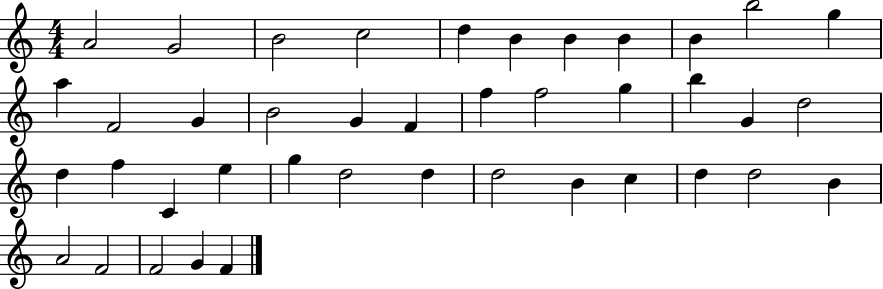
{
  \clef treble
  \numericTimeSignature
  \time 4/4
  \key c \major
  a'2 g'2 | b'2 c''2 | d''4 b'4 b'4 b'4 | b'4 b''2 g''4 | \break a''4 f'2 g'4 | b'2 g'4 f'4 | f''4 f''2 g''4 | b''4 g'4 d''2 | \break d''4 f''4 c'4 e''4 | g''4 d''2 d''4 | d''2 b'4 c''4 | d''4 d''2 b'4 | \break a'2 f'2 | f'2 g'4 f'4 | \bar "|."
}